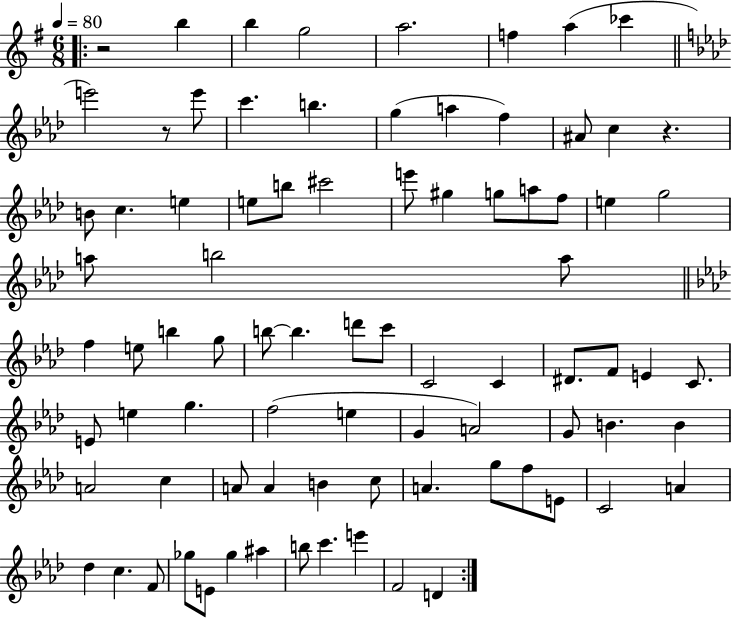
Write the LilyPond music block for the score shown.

{
  \clef treble
  \numericTimeSignature
  \time 6/8
  \key g \major
  \tempo 4 = 80
  \repeat volta 2 { \bar ".|:" r2 b''4 | b''4 g''2 | a''2. | f''4 a''4( ces'''4 | \break \bar "||" \break \key aes \major e'''2) r8 e'''8 | c'''4. b''4. | g''4( a''4 f''4) | ais'8 c''4 r4. | \break b'8 c''4. e''4 | e''8 b''8 cis'''2 | e'''8 gis''4 g''8 a''8 f''8 | e''4 g''2 | \break a''8 b''2 a''8 | \bar "||" \break \key f \minor f''4 e''8 b''4 g''8 | b''8~ b''4. d'''8 c'''8 | c'2 c'4 | dis'8. f'8 e'4 c'8. | \break e'8 e''4 g''4. | f''2( e''4 | g'4 a'2) | g'8 b'4. b'4 | \break a'2 c''4 | a'8 a'4 b'4 c''8 | a'4. g''8 f''8 e'8 | c'2 a'4 | \break des''4 c''4. f'8 | ges''8 e'8 ges''4 ais''4 | b''8 c'''4. e'''4 | f'2 d'4 | \break }
}